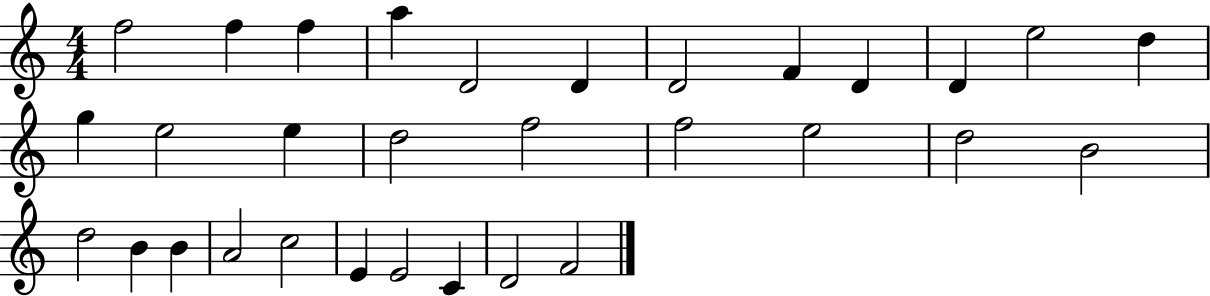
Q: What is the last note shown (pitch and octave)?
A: F4